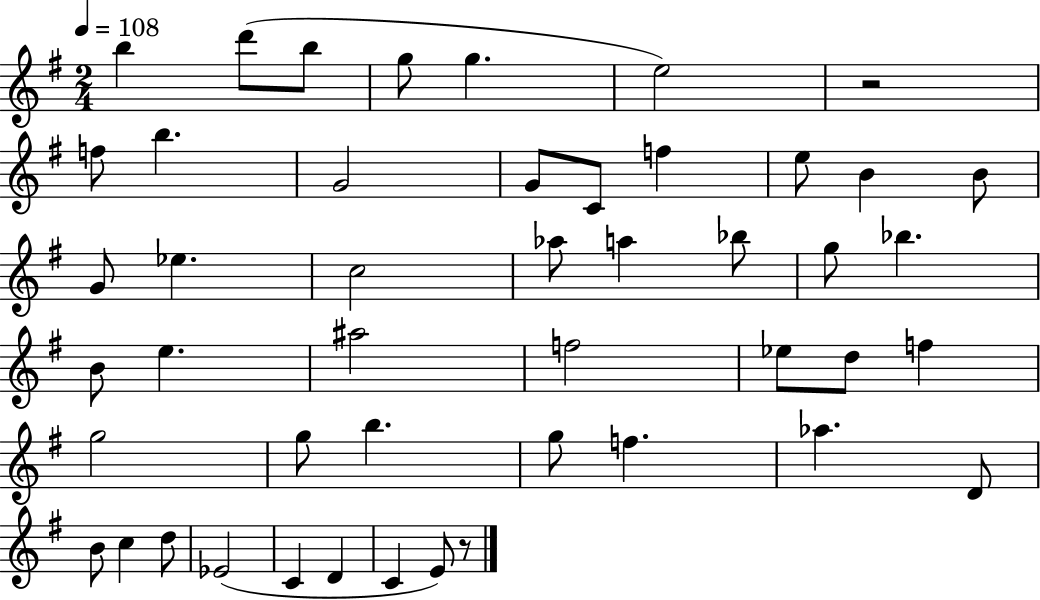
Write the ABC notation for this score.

X:1
T:
M:2/4
L:1/8
Q:1/4=108
K:G
b2 (d' b | g g3 | e4) | z4 |
=f b3 | G4 | G C =f2 | e B2 B |
G _e3 | c4 | _a =a2 _b | g _b3 |
B e3 | ^a4 | =f4 | _e d =f2 |
g4 | g b3 | g =f3 | _a3 D |
B c2 d | (_E4 | C2 D2 | C2 E) z |]